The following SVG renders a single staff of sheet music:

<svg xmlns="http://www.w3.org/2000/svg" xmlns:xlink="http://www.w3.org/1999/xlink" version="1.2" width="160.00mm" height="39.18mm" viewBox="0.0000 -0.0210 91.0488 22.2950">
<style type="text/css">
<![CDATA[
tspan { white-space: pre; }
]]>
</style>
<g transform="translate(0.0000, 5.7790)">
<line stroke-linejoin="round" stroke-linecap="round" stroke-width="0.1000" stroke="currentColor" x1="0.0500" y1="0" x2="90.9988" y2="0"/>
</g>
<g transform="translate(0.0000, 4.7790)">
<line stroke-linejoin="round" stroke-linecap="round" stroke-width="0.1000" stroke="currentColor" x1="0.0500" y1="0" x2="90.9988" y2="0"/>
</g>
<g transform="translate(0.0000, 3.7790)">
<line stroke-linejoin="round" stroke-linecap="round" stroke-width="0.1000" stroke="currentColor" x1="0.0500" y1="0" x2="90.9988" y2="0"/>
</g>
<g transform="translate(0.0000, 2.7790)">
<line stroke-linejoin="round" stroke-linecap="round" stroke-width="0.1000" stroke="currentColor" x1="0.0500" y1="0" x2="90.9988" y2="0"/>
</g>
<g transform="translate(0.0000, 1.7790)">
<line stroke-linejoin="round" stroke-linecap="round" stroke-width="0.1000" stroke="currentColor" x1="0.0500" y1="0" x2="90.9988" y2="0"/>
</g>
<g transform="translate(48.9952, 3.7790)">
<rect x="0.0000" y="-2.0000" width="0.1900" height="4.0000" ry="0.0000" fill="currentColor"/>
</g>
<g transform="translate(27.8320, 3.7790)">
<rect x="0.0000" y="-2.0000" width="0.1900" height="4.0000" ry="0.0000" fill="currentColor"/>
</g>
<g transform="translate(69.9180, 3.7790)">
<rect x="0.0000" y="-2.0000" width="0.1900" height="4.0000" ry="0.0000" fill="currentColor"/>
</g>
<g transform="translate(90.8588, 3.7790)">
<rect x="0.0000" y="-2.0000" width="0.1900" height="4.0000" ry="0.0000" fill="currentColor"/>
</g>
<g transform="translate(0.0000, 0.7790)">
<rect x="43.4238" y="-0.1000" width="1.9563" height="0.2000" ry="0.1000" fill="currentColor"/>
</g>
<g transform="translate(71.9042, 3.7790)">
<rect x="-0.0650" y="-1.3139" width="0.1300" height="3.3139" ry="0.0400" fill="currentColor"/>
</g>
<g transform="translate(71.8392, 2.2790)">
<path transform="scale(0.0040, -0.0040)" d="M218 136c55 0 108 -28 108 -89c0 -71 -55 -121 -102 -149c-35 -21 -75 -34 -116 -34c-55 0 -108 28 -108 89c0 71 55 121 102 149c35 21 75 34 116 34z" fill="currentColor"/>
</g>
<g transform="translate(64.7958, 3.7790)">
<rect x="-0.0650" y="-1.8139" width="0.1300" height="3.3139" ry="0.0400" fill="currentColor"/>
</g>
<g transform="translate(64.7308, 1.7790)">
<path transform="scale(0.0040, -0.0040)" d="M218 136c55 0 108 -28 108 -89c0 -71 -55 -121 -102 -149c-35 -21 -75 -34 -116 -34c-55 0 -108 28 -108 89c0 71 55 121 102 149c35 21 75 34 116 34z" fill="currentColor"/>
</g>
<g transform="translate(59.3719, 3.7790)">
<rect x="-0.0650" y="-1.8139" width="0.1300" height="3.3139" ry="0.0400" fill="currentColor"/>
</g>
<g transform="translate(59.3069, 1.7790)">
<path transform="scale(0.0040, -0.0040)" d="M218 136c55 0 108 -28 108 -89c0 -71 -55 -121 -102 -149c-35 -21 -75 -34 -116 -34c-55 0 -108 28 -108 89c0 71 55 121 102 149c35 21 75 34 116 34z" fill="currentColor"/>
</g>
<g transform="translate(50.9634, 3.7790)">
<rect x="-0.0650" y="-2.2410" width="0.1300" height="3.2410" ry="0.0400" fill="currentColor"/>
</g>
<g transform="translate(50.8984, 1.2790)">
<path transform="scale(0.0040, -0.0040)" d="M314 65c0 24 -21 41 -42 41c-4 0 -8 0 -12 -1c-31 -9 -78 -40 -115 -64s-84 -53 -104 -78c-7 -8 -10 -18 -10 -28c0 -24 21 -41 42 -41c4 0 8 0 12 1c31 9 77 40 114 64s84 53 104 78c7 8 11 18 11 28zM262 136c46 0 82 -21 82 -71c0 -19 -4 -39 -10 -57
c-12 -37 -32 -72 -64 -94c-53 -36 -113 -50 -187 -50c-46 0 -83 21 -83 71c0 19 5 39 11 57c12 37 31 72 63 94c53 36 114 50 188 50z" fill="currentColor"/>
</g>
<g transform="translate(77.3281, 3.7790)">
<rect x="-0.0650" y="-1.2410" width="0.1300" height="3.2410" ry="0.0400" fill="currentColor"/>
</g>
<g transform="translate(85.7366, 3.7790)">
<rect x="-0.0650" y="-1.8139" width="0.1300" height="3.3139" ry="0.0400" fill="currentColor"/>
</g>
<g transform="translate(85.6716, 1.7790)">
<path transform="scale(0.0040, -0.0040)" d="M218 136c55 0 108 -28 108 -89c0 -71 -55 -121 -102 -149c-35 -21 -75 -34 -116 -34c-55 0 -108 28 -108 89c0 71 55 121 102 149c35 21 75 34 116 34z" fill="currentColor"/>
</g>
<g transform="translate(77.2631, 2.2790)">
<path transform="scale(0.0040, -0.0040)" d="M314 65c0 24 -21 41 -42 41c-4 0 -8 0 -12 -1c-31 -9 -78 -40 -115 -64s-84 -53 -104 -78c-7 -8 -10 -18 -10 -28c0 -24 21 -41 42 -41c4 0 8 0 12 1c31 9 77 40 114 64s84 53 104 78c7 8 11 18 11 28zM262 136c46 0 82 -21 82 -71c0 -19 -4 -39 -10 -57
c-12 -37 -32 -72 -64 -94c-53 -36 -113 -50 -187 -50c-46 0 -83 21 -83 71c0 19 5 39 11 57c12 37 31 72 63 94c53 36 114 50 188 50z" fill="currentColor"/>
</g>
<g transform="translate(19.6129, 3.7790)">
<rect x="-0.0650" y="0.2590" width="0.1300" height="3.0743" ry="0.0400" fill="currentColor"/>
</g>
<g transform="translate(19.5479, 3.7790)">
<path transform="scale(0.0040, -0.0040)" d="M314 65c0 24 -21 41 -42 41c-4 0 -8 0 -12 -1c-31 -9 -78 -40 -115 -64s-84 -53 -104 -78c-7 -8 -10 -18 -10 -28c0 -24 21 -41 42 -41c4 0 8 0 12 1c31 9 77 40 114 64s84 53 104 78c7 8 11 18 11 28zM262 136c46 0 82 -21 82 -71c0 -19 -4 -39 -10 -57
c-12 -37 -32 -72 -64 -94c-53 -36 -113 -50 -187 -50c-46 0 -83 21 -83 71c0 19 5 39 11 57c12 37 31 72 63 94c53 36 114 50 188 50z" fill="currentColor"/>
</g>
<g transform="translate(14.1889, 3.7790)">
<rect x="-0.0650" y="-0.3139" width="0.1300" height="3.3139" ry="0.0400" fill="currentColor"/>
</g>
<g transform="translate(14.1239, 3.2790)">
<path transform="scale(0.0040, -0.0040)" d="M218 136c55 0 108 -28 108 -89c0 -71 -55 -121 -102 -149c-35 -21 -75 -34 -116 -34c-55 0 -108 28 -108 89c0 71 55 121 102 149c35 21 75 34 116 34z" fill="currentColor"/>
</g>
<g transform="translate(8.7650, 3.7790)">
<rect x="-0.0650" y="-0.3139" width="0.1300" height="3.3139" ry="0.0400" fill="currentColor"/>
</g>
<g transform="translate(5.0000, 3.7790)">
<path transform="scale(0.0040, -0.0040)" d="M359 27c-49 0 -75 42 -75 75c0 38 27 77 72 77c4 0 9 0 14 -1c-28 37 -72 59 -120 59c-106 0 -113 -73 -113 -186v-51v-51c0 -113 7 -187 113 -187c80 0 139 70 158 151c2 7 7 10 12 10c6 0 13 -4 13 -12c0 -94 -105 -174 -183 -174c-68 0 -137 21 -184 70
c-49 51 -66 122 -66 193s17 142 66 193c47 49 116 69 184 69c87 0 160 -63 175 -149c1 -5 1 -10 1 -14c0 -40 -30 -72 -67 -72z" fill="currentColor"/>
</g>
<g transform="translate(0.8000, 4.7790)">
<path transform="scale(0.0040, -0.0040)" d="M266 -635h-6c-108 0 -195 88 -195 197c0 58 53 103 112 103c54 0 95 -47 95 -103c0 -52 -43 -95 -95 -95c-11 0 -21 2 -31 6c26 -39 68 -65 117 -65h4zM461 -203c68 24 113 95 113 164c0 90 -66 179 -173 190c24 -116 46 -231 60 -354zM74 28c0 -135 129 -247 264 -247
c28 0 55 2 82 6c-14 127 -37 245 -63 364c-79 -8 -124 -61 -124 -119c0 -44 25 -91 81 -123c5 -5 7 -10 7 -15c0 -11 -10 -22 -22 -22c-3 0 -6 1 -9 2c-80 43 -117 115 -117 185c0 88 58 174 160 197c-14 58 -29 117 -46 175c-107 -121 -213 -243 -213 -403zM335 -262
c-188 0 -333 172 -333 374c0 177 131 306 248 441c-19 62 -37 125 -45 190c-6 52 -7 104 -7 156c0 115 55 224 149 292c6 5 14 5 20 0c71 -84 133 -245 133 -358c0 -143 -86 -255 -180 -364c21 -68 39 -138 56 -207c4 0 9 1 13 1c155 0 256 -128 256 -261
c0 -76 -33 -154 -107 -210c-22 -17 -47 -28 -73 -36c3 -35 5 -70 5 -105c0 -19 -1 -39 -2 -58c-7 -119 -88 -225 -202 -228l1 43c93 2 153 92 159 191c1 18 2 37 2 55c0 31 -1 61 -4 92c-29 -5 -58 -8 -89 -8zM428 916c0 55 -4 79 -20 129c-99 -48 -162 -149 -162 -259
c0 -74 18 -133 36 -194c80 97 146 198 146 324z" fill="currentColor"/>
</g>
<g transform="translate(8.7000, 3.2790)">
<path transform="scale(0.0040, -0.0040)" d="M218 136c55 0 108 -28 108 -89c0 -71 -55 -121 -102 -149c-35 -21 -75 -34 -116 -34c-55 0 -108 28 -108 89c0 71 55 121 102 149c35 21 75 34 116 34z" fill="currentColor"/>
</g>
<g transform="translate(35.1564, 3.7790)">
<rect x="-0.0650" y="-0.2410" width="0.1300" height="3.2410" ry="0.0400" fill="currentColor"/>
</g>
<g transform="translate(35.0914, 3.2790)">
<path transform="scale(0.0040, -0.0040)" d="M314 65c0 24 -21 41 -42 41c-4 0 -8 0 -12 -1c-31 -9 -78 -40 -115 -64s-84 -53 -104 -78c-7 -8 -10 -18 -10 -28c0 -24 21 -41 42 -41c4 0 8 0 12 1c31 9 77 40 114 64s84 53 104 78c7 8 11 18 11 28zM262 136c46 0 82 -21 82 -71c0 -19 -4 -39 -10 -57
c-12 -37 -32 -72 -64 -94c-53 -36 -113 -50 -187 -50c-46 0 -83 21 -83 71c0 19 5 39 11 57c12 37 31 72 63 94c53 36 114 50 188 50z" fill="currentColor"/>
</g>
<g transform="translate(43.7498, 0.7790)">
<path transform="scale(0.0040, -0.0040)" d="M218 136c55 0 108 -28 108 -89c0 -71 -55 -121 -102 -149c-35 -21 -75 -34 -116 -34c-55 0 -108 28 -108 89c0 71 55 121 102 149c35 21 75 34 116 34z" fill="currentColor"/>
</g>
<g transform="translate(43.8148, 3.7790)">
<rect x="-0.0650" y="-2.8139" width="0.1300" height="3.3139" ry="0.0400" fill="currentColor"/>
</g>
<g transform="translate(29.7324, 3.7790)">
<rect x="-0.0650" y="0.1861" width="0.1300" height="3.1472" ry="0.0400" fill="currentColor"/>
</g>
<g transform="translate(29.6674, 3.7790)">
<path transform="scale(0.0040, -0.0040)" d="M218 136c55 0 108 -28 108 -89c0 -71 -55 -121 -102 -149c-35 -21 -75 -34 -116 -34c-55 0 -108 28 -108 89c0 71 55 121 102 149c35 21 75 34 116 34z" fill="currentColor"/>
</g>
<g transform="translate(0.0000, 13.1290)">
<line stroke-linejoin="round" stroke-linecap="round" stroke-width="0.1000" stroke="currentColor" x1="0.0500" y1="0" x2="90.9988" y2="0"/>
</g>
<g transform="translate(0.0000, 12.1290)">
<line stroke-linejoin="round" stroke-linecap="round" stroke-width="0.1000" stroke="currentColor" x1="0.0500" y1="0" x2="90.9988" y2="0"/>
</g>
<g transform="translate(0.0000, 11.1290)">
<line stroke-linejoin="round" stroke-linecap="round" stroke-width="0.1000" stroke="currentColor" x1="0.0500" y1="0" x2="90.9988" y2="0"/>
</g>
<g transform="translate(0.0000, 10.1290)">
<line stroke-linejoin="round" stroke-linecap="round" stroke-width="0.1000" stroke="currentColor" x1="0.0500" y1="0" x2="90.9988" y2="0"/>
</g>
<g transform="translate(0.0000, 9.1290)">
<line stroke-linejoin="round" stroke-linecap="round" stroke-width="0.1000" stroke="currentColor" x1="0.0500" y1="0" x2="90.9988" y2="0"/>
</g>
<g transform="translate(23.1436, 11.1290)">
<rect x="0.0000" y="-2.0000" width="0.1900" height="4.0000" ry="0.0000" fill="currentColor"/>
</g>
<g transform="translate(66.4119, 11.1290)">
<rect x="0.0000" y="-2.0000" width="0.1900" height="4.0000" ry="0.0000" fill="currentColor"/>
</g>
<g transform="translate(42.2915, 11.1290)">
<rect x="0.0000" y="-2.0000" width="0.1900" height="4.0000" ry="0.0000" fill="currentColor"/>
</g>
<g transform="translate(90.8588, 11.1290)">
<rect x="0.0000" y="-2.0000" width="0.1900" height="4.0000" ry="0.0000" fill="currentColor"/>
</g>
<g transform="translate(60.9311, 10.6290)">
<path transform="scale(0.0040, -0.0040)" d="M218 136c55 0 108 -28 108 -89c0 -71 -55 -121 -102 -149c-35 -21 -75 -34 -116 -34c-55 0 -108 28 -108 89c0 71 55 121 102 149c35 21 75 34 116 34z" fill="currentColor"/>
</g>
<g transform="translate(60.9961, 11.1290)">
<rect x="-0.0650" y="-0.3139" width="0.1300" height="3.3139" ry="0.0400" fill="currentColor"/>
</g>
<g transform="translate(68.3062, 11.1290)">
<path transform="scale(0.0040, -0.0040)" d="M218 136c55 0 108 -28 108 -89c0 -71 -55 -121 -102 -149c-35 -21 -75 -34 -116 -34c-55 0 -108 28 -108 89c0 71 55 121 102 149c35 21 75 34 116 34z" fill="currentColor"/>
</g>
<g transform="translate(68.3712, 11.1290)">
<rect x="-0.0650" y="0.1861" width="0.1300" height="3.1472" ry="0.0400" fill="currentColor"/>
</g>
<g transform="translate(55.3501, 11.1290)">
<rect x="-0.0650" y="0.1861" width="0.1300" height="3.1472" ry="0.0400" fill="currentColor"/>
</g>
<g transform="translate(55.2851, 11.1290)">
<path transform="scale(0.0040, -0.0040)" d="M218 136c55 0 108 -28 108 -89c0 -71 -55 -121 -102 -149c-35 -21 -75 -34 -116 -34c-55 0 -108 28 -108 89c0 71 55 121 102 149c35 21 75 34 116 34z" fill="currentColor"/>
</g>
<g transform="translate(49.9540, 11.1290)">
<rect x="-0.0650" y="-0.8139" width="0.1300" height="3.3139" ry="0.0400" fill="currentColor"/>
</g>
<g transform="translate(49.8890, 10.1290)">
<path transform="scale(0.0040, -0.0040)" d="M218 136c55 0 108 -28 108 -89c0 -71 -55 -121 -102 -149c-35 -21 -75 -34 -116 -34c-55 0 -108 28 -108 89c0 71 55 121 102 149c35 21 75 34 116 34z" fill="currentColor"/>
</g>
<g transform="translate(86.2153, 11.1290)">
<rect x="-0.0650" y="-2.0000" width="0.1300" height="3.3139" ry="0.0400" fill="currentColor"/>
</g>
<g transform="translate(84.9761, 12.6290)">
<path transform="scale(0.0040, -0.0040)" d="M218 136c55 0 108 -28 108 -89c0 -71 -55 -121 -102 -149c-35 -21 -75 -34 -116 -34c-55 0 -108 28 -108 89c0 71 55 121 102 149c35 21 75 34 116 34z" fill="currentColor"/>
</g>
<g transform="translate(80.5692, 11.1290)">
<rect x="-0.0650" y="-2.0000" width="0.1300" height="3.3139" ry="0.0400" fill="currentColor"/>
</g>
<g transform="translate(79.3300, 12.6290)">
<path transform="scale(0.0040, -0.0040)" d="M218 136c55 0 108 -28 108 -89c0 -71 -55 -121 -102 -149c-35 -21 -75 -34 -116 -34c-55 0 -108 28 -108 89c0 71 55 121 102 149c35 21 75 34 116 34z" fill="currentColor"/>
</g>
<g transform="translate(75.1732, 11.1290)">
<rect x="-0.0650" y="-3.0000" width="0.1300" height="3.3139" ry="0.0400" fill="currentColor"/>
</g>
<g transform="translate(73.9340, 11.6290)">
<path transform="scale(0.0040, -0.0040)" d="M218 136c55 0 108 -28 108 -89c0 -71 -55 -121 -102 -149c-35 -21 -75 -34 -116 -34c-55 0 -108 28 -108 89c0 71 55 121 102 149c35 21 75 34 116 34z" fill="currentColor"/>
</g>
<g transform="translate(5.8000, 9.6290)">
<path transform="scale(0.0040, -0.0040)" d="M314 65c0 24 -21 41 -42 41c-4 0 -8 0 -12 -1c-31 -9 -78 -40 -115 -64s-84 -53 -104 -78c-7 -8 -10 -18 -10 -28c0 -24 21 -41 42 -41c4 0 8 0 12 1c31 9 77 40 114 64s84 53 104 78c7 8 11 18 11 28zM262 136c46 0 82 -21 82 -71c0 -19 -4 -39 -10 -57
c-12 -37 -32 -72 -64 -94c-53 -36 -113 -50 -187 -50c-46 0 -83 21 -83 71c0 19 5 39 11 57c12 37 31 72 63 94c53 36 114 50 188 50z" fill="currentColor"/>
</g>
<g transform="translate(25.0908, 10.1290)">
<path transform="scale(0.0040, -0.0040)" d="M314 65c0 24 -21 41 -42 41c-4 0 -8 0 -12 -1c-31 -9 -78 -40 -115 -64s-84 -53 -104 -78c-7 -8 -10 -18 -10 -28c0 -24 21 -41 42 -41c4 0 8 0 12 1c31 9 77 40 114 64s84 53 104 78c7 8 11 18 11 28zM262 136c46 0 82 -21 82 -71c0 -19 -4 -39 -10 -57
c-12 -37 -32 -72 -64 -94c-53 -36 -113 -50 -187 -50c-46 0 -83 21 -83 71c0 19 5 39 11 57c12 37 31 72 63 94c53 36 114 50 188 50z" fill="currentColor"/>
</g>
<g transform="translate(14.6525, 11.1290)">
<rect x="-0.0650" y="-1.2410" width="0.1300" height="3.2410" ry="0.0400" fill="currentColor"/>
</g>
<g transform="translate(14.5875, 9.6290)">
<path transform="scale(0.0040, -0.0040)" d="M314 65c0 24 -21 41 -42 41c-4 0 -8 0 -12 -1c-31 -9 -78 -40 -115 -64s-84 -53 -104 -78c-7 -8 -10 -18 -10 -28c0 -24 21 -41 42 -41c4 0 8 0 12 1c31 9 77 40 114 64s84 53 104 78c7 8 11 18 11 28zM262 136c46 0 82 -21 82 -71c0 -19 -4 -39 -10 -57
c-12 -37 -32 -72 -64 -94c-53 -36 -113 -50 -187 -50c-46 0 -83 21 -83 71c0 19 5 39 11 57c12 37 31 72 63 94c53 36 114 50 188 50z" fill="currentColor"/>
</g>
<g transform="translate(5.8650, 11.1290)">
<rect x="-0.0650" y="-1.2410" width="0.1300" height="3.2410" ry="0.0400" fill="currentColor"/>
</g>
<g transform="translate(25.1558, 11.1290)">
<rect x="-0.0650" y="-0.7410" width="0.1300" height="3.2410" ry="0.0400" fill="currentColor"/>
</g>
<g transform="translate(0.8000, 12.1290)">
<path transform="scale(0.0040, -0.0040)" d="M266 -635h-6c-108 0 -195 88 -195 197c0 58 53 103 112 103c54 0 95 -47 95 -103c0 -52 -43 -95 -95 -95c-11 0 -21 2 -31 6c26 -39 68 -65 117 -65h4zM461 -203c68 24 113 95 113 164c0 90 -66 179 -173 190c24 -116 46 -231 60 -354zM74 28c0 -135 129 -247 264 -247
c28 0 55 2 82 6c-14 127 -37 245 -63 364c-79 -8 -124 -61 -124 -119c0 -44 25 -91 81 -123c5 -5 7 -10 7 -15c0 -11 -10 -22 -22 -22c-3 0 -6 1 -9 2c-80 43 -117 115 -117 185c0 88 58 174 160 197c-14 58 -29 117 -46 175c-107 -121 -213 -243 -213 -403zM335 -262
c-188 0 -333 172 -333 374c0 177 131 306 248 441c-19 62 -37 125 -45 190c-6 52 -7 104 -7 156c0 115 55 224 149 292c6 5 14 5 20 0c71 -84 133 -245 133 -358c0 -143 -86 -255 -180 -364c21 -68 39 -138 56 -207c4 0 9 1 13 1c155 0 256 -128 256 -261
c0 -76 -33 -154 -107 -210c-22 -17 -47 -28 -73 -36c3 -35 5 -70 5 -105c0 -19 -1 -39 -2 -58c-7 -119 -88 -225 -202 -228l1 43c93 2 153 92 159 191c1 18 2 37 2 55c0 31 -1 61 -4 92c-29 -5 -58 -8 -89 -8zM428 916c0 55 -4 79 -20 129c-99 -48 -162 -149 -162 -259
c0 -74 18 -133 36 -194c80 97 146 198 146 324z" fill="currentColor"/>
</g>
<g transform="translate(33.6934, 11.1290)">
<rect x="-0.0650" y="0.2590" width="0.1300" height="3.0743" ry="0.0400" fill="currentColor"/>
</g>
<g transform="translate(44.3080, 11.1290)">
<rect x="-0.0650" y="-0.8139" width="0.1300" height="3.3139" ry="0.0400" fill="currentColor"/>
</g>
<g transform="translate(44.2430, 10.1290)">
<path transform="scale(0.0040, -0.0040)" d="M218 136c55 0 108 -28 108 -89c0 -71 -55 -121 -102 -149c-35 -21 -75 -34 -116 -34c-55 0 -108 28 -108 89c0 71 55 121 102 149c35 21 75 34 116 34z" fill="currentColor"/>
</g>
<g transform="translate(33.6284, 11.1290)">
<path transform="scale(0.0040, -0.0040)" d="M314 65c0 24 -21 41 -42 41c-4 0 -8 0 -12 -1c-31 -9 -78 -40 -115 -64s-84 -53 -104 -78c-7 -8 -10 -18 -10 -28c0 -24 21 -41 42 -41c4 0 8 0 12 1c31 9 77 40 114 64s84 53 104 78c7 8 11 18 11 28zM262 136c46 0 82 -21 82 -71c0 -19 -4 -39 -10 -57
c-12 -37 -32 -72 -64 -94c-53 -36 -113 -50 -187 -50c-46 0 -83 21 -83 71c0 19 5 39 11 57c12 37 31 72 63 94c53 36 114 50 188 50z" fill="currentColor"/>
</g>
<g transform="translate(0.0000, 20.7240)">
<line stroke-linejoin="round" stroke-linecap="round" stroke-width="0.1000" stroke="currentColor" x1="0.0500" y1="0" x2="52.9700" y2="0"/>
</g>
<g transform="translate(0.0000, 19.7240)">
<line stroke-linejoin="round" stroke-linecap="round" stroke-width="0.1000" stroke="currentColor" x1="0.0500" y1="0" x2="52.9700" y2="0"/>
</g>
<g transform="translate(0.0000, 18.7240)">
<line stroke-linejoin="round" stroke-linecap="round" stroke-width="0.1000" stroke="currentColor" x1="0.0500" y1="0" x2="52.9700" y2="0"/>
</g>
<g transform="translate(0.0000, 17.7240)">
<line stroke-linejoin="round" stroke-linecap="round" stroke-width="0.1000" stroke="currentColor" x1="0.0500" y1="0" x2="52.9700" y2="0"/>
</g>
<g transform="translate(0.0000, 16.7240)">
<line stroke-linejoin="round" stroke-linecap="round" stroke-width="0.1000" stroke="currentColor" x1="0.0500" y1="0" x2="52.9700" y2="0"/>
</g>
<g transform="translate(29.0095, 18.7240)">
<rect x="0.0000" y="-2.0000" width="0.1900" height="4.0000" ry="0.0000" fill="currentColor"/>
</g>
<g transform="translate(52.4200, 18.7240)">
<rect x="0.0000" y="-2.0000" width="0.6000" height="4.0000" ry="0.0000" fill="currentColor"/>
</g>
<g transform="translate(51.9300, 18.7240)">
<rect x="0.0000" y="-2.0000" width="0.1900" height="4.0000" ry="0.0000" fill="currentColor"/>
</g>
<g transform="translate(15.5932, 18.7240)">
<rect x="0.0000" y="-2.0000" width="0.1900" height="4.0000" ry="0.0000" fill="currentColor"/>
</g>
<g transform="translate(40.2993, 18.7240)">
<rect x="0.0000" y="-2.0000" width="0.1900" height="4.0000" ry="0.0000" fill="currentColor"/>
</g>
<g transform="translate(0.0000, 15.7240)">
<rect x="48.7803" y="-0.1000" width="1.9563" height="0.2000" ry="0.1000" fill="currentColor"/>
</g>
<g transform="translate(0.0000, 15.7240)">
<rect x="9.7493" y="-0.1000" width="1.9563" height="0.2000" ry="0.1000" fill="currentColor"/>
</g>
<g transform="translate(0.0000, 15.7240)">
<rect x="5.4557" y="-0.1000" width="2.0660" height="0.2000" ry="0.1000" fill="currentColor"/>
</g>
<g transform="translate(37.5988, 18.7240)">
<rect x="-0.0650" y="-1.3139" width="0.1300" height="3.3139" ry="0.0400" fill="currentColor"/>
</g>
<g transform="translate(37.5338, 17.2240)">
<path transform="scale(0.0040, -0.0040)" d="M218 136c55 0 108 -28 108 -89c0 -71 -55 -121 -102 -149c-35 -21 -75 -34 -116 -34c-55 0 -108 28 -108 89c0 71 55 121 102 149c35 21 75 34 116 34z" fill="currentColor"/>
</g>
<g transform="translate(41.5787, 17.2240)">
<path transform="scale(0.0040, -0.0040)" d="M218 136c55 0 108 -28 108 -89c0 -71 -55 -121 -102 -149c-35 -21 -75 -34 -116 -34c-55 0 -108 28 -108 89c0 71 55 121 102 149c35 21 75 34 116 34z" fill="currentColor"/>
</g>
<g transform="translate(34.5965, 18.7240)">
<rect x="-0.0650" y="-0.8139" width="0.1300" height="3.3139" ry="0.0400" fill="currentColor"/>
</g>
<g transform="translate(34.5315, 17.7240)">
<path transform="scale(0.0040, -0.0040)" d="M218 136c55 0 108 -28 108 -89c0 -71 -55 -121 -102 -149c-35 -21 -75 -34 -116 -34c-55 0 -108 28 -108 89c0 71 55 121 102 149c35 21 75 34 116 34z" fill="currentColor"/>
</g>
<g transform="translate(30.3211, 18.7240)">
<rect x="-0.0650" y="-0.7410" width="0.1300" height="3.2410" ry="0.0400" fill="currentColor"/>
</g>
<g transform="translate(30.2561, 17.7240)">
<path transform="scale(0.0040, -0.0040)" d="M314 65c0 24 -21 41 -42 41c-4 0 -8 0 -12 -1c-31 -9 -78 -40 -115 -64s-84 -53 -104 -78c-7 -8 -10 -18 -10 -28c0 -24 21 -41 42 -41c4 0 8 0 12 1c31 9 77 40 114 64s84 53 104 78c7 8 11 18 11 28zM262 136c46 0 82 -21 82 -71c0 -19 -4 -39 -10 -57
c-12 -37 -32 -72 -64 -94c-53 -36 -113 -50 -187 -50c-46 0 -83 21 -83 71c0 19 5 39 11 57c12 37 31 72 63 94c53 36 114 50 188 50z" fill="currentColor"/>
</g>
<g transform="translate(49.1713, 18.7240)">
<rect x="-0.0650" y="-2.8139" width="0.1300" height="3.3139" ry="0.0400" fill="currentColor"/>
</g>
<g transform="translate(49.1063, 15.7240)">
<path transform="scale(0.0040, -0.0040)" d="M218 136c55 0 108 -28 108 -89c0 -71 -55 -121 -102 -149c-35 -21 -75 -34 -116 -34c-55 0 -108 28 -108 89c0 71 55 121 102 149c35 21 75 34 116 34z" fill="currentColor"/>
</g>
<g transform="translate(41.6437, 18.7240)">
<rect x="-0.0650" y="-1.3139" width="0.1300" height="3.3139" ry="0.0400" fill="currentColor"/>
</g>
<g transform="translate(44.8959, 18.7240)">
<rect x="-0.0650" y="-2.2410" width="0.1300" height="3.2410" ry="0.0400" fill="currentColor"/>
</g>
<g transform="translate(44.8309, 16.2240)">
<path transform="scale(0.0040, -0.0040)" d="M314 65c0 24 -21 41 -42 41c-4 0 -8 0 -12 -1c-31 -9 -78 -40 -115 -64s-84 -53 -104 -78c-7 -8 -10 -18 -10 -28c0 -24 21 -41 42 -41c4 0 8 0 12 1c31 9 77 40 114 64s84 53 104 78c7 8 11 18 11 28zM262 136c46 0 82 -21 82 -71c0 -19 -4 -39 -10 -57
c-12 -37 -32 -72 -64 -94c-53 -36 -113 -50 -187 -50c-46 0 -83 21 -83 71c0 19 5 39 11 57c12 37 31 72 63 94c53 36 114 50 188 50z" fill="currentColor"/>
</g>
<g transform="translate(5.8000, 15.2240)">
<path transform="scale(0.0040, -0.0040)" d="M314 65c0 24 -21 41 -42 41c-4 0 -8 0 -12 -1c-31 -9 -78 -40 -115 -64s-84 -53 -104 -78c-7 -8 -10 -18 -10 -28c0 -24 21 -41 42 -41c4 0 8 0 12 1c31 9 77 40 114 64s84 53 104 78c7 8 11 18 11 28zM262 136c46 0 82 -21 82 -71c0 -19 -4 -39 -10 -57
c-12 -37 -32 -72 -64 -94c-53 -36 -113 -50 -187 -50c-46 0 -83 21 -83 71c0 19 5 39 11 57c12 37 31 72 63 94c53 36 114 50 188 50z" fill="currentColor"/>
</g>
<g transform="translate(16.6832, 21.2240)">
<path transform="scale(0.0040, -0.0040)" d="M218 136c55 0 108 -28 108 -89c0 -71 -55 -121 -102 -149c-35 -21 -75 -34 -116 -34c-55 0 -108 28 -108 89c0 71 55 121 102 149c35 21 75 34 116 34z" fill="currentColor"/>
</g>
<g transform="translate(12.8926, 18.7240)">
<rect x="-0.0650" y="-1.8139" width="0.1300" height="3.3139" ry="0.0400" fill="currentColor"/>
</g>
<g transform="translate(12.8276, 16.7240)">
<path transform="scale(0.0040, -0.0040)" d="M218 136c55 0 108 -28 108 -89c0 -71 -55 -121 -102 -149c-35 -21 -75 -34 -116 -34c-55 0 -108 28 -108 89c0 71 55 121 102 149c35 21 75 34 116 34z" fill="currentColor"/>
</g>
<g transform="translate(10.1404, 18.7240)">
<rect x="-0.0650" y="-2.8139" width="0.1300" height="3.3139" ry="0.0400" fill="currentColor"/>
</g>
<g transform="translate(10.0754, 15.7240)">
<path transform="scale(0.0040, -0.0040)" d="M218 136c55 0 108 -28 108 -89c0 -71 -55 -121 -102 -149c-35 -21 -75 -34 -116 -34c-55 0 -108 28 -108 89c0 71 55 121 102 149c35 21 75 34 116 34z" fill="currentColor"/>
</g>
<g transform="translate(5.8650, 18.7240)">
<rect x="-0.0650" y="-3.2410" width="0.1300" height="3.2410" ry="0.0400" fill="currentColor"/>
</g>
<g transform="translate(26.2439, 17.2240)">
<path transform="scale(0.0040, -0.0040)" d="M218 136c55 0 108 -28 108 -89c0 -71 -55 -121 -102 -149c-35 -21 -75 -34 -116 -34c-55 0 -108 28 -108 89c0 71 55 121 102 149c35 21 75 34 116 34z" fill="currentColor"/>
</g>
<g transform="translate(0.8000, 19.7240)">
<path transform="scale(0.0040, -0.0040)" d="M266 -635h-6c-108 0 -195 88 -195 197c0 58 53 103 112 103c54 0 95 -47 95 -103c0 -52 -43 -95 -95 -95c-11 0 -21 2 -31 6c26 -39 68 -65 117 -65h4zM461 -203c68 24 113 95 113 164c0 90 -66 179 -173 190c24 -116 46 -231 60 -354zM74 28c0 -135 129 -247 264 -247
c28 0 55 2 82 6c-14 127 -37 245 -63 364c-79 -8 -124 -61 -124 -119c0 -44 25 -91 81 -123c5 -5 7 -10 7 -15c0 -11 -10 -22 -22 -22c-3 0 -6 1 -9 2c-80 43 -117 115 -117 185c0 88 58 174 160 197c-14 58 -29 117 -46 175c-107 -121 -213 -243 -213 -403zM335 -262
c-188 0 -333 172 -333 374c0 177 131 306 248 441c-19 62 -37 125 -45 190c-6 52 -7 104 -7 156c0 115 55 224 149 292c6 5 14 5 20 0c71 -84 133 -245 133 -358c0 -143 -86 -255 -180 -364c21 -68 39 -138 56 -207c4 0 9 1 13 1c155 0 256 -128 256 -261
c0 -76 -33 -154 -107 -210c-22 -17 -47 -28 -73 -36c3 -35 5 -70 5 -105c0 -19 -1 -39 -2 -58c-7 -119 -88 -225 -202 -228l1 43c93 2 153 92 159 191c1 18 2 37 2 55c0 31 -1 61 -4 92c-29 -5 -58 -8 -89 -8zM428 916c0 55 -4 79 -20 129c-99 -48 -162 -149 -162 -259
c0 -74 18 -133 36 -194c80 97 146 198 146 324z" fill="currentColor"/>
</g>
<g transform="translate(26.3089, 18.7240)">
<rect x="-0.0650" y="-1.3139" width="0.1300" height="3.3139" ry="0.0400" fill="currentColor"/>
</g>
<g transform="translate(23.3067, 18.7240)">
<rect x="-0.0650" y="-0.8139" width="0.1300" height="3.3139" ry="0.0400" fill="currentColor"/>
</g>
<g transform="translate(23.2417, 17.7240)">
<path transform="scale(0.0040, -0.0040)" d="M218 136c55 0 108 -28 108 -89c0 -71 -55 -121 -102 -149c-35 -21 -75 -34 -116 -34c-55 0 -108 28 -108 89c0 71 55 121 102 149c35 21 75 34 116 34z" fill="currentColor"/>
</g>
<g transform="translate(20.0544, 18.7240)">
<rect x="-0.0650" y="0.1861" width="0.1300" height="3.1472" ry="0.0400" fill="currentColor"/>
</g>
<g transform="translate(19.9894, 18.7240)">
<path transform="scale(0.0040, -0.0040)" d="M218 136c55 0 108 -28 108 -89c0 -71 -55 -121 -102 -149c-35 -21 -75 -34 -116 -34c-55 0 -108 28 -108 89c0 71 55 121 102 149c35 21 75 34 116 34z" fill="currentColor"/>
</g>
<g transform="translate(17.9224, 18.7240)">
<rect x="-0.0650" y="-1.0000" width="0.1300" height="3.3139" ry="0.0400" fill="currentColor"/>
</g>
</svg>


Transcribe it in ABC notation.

X:1
T:
M:C
L:1/8
K:C
c2 c2 B4 | B2 c4 a2 | g4 f2 f2 | e2 e4 f2 |
e4 e4 | d4 B4 | d2 d2 B2 c2 | B2 A2 F2 F2 |
b4 a2 f2 | D2 B2 d2 e2 | d4 d2 e2 | e2 g4 a2 |]